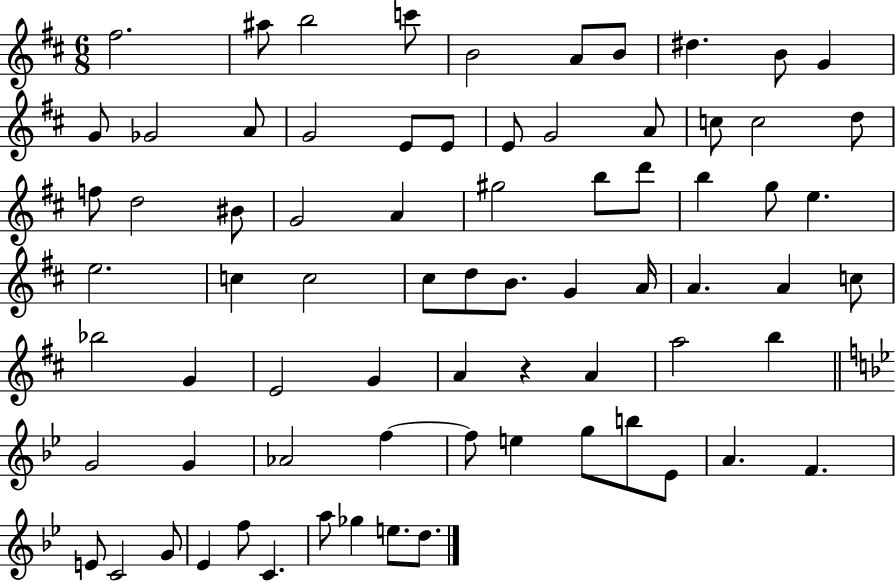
F#5/h. A#5/e B5/h C6/e B4/h A4/e B4/e D#5/q. B4/e G4/q G4/e Gb4/h A4/e G4/h E4/e E4/e E4/e G4/h A4/e C5/e C5/h D5/e F5/e D5/h B#4/e G4/h A4/q G#5/h B5/e D6/e B5/q G5/e E5/q. E5/h. C5/q C5/h C#5/e D5/e B4/e. G4/q A4/s A4/q. A4/q C5/e Bb5/h G4/q E4/h G4/q A4/q R/q A4/q A5/h B5/q G4/h G4/q Ab4/h F5/q F5/e E5/q G5/e B5/e Eb4/e A4/q. F4/q. E4/e C4/h G4/e Eb4/q F5/e C4/q. A5/e Gb5/q E5/e. D5/e.